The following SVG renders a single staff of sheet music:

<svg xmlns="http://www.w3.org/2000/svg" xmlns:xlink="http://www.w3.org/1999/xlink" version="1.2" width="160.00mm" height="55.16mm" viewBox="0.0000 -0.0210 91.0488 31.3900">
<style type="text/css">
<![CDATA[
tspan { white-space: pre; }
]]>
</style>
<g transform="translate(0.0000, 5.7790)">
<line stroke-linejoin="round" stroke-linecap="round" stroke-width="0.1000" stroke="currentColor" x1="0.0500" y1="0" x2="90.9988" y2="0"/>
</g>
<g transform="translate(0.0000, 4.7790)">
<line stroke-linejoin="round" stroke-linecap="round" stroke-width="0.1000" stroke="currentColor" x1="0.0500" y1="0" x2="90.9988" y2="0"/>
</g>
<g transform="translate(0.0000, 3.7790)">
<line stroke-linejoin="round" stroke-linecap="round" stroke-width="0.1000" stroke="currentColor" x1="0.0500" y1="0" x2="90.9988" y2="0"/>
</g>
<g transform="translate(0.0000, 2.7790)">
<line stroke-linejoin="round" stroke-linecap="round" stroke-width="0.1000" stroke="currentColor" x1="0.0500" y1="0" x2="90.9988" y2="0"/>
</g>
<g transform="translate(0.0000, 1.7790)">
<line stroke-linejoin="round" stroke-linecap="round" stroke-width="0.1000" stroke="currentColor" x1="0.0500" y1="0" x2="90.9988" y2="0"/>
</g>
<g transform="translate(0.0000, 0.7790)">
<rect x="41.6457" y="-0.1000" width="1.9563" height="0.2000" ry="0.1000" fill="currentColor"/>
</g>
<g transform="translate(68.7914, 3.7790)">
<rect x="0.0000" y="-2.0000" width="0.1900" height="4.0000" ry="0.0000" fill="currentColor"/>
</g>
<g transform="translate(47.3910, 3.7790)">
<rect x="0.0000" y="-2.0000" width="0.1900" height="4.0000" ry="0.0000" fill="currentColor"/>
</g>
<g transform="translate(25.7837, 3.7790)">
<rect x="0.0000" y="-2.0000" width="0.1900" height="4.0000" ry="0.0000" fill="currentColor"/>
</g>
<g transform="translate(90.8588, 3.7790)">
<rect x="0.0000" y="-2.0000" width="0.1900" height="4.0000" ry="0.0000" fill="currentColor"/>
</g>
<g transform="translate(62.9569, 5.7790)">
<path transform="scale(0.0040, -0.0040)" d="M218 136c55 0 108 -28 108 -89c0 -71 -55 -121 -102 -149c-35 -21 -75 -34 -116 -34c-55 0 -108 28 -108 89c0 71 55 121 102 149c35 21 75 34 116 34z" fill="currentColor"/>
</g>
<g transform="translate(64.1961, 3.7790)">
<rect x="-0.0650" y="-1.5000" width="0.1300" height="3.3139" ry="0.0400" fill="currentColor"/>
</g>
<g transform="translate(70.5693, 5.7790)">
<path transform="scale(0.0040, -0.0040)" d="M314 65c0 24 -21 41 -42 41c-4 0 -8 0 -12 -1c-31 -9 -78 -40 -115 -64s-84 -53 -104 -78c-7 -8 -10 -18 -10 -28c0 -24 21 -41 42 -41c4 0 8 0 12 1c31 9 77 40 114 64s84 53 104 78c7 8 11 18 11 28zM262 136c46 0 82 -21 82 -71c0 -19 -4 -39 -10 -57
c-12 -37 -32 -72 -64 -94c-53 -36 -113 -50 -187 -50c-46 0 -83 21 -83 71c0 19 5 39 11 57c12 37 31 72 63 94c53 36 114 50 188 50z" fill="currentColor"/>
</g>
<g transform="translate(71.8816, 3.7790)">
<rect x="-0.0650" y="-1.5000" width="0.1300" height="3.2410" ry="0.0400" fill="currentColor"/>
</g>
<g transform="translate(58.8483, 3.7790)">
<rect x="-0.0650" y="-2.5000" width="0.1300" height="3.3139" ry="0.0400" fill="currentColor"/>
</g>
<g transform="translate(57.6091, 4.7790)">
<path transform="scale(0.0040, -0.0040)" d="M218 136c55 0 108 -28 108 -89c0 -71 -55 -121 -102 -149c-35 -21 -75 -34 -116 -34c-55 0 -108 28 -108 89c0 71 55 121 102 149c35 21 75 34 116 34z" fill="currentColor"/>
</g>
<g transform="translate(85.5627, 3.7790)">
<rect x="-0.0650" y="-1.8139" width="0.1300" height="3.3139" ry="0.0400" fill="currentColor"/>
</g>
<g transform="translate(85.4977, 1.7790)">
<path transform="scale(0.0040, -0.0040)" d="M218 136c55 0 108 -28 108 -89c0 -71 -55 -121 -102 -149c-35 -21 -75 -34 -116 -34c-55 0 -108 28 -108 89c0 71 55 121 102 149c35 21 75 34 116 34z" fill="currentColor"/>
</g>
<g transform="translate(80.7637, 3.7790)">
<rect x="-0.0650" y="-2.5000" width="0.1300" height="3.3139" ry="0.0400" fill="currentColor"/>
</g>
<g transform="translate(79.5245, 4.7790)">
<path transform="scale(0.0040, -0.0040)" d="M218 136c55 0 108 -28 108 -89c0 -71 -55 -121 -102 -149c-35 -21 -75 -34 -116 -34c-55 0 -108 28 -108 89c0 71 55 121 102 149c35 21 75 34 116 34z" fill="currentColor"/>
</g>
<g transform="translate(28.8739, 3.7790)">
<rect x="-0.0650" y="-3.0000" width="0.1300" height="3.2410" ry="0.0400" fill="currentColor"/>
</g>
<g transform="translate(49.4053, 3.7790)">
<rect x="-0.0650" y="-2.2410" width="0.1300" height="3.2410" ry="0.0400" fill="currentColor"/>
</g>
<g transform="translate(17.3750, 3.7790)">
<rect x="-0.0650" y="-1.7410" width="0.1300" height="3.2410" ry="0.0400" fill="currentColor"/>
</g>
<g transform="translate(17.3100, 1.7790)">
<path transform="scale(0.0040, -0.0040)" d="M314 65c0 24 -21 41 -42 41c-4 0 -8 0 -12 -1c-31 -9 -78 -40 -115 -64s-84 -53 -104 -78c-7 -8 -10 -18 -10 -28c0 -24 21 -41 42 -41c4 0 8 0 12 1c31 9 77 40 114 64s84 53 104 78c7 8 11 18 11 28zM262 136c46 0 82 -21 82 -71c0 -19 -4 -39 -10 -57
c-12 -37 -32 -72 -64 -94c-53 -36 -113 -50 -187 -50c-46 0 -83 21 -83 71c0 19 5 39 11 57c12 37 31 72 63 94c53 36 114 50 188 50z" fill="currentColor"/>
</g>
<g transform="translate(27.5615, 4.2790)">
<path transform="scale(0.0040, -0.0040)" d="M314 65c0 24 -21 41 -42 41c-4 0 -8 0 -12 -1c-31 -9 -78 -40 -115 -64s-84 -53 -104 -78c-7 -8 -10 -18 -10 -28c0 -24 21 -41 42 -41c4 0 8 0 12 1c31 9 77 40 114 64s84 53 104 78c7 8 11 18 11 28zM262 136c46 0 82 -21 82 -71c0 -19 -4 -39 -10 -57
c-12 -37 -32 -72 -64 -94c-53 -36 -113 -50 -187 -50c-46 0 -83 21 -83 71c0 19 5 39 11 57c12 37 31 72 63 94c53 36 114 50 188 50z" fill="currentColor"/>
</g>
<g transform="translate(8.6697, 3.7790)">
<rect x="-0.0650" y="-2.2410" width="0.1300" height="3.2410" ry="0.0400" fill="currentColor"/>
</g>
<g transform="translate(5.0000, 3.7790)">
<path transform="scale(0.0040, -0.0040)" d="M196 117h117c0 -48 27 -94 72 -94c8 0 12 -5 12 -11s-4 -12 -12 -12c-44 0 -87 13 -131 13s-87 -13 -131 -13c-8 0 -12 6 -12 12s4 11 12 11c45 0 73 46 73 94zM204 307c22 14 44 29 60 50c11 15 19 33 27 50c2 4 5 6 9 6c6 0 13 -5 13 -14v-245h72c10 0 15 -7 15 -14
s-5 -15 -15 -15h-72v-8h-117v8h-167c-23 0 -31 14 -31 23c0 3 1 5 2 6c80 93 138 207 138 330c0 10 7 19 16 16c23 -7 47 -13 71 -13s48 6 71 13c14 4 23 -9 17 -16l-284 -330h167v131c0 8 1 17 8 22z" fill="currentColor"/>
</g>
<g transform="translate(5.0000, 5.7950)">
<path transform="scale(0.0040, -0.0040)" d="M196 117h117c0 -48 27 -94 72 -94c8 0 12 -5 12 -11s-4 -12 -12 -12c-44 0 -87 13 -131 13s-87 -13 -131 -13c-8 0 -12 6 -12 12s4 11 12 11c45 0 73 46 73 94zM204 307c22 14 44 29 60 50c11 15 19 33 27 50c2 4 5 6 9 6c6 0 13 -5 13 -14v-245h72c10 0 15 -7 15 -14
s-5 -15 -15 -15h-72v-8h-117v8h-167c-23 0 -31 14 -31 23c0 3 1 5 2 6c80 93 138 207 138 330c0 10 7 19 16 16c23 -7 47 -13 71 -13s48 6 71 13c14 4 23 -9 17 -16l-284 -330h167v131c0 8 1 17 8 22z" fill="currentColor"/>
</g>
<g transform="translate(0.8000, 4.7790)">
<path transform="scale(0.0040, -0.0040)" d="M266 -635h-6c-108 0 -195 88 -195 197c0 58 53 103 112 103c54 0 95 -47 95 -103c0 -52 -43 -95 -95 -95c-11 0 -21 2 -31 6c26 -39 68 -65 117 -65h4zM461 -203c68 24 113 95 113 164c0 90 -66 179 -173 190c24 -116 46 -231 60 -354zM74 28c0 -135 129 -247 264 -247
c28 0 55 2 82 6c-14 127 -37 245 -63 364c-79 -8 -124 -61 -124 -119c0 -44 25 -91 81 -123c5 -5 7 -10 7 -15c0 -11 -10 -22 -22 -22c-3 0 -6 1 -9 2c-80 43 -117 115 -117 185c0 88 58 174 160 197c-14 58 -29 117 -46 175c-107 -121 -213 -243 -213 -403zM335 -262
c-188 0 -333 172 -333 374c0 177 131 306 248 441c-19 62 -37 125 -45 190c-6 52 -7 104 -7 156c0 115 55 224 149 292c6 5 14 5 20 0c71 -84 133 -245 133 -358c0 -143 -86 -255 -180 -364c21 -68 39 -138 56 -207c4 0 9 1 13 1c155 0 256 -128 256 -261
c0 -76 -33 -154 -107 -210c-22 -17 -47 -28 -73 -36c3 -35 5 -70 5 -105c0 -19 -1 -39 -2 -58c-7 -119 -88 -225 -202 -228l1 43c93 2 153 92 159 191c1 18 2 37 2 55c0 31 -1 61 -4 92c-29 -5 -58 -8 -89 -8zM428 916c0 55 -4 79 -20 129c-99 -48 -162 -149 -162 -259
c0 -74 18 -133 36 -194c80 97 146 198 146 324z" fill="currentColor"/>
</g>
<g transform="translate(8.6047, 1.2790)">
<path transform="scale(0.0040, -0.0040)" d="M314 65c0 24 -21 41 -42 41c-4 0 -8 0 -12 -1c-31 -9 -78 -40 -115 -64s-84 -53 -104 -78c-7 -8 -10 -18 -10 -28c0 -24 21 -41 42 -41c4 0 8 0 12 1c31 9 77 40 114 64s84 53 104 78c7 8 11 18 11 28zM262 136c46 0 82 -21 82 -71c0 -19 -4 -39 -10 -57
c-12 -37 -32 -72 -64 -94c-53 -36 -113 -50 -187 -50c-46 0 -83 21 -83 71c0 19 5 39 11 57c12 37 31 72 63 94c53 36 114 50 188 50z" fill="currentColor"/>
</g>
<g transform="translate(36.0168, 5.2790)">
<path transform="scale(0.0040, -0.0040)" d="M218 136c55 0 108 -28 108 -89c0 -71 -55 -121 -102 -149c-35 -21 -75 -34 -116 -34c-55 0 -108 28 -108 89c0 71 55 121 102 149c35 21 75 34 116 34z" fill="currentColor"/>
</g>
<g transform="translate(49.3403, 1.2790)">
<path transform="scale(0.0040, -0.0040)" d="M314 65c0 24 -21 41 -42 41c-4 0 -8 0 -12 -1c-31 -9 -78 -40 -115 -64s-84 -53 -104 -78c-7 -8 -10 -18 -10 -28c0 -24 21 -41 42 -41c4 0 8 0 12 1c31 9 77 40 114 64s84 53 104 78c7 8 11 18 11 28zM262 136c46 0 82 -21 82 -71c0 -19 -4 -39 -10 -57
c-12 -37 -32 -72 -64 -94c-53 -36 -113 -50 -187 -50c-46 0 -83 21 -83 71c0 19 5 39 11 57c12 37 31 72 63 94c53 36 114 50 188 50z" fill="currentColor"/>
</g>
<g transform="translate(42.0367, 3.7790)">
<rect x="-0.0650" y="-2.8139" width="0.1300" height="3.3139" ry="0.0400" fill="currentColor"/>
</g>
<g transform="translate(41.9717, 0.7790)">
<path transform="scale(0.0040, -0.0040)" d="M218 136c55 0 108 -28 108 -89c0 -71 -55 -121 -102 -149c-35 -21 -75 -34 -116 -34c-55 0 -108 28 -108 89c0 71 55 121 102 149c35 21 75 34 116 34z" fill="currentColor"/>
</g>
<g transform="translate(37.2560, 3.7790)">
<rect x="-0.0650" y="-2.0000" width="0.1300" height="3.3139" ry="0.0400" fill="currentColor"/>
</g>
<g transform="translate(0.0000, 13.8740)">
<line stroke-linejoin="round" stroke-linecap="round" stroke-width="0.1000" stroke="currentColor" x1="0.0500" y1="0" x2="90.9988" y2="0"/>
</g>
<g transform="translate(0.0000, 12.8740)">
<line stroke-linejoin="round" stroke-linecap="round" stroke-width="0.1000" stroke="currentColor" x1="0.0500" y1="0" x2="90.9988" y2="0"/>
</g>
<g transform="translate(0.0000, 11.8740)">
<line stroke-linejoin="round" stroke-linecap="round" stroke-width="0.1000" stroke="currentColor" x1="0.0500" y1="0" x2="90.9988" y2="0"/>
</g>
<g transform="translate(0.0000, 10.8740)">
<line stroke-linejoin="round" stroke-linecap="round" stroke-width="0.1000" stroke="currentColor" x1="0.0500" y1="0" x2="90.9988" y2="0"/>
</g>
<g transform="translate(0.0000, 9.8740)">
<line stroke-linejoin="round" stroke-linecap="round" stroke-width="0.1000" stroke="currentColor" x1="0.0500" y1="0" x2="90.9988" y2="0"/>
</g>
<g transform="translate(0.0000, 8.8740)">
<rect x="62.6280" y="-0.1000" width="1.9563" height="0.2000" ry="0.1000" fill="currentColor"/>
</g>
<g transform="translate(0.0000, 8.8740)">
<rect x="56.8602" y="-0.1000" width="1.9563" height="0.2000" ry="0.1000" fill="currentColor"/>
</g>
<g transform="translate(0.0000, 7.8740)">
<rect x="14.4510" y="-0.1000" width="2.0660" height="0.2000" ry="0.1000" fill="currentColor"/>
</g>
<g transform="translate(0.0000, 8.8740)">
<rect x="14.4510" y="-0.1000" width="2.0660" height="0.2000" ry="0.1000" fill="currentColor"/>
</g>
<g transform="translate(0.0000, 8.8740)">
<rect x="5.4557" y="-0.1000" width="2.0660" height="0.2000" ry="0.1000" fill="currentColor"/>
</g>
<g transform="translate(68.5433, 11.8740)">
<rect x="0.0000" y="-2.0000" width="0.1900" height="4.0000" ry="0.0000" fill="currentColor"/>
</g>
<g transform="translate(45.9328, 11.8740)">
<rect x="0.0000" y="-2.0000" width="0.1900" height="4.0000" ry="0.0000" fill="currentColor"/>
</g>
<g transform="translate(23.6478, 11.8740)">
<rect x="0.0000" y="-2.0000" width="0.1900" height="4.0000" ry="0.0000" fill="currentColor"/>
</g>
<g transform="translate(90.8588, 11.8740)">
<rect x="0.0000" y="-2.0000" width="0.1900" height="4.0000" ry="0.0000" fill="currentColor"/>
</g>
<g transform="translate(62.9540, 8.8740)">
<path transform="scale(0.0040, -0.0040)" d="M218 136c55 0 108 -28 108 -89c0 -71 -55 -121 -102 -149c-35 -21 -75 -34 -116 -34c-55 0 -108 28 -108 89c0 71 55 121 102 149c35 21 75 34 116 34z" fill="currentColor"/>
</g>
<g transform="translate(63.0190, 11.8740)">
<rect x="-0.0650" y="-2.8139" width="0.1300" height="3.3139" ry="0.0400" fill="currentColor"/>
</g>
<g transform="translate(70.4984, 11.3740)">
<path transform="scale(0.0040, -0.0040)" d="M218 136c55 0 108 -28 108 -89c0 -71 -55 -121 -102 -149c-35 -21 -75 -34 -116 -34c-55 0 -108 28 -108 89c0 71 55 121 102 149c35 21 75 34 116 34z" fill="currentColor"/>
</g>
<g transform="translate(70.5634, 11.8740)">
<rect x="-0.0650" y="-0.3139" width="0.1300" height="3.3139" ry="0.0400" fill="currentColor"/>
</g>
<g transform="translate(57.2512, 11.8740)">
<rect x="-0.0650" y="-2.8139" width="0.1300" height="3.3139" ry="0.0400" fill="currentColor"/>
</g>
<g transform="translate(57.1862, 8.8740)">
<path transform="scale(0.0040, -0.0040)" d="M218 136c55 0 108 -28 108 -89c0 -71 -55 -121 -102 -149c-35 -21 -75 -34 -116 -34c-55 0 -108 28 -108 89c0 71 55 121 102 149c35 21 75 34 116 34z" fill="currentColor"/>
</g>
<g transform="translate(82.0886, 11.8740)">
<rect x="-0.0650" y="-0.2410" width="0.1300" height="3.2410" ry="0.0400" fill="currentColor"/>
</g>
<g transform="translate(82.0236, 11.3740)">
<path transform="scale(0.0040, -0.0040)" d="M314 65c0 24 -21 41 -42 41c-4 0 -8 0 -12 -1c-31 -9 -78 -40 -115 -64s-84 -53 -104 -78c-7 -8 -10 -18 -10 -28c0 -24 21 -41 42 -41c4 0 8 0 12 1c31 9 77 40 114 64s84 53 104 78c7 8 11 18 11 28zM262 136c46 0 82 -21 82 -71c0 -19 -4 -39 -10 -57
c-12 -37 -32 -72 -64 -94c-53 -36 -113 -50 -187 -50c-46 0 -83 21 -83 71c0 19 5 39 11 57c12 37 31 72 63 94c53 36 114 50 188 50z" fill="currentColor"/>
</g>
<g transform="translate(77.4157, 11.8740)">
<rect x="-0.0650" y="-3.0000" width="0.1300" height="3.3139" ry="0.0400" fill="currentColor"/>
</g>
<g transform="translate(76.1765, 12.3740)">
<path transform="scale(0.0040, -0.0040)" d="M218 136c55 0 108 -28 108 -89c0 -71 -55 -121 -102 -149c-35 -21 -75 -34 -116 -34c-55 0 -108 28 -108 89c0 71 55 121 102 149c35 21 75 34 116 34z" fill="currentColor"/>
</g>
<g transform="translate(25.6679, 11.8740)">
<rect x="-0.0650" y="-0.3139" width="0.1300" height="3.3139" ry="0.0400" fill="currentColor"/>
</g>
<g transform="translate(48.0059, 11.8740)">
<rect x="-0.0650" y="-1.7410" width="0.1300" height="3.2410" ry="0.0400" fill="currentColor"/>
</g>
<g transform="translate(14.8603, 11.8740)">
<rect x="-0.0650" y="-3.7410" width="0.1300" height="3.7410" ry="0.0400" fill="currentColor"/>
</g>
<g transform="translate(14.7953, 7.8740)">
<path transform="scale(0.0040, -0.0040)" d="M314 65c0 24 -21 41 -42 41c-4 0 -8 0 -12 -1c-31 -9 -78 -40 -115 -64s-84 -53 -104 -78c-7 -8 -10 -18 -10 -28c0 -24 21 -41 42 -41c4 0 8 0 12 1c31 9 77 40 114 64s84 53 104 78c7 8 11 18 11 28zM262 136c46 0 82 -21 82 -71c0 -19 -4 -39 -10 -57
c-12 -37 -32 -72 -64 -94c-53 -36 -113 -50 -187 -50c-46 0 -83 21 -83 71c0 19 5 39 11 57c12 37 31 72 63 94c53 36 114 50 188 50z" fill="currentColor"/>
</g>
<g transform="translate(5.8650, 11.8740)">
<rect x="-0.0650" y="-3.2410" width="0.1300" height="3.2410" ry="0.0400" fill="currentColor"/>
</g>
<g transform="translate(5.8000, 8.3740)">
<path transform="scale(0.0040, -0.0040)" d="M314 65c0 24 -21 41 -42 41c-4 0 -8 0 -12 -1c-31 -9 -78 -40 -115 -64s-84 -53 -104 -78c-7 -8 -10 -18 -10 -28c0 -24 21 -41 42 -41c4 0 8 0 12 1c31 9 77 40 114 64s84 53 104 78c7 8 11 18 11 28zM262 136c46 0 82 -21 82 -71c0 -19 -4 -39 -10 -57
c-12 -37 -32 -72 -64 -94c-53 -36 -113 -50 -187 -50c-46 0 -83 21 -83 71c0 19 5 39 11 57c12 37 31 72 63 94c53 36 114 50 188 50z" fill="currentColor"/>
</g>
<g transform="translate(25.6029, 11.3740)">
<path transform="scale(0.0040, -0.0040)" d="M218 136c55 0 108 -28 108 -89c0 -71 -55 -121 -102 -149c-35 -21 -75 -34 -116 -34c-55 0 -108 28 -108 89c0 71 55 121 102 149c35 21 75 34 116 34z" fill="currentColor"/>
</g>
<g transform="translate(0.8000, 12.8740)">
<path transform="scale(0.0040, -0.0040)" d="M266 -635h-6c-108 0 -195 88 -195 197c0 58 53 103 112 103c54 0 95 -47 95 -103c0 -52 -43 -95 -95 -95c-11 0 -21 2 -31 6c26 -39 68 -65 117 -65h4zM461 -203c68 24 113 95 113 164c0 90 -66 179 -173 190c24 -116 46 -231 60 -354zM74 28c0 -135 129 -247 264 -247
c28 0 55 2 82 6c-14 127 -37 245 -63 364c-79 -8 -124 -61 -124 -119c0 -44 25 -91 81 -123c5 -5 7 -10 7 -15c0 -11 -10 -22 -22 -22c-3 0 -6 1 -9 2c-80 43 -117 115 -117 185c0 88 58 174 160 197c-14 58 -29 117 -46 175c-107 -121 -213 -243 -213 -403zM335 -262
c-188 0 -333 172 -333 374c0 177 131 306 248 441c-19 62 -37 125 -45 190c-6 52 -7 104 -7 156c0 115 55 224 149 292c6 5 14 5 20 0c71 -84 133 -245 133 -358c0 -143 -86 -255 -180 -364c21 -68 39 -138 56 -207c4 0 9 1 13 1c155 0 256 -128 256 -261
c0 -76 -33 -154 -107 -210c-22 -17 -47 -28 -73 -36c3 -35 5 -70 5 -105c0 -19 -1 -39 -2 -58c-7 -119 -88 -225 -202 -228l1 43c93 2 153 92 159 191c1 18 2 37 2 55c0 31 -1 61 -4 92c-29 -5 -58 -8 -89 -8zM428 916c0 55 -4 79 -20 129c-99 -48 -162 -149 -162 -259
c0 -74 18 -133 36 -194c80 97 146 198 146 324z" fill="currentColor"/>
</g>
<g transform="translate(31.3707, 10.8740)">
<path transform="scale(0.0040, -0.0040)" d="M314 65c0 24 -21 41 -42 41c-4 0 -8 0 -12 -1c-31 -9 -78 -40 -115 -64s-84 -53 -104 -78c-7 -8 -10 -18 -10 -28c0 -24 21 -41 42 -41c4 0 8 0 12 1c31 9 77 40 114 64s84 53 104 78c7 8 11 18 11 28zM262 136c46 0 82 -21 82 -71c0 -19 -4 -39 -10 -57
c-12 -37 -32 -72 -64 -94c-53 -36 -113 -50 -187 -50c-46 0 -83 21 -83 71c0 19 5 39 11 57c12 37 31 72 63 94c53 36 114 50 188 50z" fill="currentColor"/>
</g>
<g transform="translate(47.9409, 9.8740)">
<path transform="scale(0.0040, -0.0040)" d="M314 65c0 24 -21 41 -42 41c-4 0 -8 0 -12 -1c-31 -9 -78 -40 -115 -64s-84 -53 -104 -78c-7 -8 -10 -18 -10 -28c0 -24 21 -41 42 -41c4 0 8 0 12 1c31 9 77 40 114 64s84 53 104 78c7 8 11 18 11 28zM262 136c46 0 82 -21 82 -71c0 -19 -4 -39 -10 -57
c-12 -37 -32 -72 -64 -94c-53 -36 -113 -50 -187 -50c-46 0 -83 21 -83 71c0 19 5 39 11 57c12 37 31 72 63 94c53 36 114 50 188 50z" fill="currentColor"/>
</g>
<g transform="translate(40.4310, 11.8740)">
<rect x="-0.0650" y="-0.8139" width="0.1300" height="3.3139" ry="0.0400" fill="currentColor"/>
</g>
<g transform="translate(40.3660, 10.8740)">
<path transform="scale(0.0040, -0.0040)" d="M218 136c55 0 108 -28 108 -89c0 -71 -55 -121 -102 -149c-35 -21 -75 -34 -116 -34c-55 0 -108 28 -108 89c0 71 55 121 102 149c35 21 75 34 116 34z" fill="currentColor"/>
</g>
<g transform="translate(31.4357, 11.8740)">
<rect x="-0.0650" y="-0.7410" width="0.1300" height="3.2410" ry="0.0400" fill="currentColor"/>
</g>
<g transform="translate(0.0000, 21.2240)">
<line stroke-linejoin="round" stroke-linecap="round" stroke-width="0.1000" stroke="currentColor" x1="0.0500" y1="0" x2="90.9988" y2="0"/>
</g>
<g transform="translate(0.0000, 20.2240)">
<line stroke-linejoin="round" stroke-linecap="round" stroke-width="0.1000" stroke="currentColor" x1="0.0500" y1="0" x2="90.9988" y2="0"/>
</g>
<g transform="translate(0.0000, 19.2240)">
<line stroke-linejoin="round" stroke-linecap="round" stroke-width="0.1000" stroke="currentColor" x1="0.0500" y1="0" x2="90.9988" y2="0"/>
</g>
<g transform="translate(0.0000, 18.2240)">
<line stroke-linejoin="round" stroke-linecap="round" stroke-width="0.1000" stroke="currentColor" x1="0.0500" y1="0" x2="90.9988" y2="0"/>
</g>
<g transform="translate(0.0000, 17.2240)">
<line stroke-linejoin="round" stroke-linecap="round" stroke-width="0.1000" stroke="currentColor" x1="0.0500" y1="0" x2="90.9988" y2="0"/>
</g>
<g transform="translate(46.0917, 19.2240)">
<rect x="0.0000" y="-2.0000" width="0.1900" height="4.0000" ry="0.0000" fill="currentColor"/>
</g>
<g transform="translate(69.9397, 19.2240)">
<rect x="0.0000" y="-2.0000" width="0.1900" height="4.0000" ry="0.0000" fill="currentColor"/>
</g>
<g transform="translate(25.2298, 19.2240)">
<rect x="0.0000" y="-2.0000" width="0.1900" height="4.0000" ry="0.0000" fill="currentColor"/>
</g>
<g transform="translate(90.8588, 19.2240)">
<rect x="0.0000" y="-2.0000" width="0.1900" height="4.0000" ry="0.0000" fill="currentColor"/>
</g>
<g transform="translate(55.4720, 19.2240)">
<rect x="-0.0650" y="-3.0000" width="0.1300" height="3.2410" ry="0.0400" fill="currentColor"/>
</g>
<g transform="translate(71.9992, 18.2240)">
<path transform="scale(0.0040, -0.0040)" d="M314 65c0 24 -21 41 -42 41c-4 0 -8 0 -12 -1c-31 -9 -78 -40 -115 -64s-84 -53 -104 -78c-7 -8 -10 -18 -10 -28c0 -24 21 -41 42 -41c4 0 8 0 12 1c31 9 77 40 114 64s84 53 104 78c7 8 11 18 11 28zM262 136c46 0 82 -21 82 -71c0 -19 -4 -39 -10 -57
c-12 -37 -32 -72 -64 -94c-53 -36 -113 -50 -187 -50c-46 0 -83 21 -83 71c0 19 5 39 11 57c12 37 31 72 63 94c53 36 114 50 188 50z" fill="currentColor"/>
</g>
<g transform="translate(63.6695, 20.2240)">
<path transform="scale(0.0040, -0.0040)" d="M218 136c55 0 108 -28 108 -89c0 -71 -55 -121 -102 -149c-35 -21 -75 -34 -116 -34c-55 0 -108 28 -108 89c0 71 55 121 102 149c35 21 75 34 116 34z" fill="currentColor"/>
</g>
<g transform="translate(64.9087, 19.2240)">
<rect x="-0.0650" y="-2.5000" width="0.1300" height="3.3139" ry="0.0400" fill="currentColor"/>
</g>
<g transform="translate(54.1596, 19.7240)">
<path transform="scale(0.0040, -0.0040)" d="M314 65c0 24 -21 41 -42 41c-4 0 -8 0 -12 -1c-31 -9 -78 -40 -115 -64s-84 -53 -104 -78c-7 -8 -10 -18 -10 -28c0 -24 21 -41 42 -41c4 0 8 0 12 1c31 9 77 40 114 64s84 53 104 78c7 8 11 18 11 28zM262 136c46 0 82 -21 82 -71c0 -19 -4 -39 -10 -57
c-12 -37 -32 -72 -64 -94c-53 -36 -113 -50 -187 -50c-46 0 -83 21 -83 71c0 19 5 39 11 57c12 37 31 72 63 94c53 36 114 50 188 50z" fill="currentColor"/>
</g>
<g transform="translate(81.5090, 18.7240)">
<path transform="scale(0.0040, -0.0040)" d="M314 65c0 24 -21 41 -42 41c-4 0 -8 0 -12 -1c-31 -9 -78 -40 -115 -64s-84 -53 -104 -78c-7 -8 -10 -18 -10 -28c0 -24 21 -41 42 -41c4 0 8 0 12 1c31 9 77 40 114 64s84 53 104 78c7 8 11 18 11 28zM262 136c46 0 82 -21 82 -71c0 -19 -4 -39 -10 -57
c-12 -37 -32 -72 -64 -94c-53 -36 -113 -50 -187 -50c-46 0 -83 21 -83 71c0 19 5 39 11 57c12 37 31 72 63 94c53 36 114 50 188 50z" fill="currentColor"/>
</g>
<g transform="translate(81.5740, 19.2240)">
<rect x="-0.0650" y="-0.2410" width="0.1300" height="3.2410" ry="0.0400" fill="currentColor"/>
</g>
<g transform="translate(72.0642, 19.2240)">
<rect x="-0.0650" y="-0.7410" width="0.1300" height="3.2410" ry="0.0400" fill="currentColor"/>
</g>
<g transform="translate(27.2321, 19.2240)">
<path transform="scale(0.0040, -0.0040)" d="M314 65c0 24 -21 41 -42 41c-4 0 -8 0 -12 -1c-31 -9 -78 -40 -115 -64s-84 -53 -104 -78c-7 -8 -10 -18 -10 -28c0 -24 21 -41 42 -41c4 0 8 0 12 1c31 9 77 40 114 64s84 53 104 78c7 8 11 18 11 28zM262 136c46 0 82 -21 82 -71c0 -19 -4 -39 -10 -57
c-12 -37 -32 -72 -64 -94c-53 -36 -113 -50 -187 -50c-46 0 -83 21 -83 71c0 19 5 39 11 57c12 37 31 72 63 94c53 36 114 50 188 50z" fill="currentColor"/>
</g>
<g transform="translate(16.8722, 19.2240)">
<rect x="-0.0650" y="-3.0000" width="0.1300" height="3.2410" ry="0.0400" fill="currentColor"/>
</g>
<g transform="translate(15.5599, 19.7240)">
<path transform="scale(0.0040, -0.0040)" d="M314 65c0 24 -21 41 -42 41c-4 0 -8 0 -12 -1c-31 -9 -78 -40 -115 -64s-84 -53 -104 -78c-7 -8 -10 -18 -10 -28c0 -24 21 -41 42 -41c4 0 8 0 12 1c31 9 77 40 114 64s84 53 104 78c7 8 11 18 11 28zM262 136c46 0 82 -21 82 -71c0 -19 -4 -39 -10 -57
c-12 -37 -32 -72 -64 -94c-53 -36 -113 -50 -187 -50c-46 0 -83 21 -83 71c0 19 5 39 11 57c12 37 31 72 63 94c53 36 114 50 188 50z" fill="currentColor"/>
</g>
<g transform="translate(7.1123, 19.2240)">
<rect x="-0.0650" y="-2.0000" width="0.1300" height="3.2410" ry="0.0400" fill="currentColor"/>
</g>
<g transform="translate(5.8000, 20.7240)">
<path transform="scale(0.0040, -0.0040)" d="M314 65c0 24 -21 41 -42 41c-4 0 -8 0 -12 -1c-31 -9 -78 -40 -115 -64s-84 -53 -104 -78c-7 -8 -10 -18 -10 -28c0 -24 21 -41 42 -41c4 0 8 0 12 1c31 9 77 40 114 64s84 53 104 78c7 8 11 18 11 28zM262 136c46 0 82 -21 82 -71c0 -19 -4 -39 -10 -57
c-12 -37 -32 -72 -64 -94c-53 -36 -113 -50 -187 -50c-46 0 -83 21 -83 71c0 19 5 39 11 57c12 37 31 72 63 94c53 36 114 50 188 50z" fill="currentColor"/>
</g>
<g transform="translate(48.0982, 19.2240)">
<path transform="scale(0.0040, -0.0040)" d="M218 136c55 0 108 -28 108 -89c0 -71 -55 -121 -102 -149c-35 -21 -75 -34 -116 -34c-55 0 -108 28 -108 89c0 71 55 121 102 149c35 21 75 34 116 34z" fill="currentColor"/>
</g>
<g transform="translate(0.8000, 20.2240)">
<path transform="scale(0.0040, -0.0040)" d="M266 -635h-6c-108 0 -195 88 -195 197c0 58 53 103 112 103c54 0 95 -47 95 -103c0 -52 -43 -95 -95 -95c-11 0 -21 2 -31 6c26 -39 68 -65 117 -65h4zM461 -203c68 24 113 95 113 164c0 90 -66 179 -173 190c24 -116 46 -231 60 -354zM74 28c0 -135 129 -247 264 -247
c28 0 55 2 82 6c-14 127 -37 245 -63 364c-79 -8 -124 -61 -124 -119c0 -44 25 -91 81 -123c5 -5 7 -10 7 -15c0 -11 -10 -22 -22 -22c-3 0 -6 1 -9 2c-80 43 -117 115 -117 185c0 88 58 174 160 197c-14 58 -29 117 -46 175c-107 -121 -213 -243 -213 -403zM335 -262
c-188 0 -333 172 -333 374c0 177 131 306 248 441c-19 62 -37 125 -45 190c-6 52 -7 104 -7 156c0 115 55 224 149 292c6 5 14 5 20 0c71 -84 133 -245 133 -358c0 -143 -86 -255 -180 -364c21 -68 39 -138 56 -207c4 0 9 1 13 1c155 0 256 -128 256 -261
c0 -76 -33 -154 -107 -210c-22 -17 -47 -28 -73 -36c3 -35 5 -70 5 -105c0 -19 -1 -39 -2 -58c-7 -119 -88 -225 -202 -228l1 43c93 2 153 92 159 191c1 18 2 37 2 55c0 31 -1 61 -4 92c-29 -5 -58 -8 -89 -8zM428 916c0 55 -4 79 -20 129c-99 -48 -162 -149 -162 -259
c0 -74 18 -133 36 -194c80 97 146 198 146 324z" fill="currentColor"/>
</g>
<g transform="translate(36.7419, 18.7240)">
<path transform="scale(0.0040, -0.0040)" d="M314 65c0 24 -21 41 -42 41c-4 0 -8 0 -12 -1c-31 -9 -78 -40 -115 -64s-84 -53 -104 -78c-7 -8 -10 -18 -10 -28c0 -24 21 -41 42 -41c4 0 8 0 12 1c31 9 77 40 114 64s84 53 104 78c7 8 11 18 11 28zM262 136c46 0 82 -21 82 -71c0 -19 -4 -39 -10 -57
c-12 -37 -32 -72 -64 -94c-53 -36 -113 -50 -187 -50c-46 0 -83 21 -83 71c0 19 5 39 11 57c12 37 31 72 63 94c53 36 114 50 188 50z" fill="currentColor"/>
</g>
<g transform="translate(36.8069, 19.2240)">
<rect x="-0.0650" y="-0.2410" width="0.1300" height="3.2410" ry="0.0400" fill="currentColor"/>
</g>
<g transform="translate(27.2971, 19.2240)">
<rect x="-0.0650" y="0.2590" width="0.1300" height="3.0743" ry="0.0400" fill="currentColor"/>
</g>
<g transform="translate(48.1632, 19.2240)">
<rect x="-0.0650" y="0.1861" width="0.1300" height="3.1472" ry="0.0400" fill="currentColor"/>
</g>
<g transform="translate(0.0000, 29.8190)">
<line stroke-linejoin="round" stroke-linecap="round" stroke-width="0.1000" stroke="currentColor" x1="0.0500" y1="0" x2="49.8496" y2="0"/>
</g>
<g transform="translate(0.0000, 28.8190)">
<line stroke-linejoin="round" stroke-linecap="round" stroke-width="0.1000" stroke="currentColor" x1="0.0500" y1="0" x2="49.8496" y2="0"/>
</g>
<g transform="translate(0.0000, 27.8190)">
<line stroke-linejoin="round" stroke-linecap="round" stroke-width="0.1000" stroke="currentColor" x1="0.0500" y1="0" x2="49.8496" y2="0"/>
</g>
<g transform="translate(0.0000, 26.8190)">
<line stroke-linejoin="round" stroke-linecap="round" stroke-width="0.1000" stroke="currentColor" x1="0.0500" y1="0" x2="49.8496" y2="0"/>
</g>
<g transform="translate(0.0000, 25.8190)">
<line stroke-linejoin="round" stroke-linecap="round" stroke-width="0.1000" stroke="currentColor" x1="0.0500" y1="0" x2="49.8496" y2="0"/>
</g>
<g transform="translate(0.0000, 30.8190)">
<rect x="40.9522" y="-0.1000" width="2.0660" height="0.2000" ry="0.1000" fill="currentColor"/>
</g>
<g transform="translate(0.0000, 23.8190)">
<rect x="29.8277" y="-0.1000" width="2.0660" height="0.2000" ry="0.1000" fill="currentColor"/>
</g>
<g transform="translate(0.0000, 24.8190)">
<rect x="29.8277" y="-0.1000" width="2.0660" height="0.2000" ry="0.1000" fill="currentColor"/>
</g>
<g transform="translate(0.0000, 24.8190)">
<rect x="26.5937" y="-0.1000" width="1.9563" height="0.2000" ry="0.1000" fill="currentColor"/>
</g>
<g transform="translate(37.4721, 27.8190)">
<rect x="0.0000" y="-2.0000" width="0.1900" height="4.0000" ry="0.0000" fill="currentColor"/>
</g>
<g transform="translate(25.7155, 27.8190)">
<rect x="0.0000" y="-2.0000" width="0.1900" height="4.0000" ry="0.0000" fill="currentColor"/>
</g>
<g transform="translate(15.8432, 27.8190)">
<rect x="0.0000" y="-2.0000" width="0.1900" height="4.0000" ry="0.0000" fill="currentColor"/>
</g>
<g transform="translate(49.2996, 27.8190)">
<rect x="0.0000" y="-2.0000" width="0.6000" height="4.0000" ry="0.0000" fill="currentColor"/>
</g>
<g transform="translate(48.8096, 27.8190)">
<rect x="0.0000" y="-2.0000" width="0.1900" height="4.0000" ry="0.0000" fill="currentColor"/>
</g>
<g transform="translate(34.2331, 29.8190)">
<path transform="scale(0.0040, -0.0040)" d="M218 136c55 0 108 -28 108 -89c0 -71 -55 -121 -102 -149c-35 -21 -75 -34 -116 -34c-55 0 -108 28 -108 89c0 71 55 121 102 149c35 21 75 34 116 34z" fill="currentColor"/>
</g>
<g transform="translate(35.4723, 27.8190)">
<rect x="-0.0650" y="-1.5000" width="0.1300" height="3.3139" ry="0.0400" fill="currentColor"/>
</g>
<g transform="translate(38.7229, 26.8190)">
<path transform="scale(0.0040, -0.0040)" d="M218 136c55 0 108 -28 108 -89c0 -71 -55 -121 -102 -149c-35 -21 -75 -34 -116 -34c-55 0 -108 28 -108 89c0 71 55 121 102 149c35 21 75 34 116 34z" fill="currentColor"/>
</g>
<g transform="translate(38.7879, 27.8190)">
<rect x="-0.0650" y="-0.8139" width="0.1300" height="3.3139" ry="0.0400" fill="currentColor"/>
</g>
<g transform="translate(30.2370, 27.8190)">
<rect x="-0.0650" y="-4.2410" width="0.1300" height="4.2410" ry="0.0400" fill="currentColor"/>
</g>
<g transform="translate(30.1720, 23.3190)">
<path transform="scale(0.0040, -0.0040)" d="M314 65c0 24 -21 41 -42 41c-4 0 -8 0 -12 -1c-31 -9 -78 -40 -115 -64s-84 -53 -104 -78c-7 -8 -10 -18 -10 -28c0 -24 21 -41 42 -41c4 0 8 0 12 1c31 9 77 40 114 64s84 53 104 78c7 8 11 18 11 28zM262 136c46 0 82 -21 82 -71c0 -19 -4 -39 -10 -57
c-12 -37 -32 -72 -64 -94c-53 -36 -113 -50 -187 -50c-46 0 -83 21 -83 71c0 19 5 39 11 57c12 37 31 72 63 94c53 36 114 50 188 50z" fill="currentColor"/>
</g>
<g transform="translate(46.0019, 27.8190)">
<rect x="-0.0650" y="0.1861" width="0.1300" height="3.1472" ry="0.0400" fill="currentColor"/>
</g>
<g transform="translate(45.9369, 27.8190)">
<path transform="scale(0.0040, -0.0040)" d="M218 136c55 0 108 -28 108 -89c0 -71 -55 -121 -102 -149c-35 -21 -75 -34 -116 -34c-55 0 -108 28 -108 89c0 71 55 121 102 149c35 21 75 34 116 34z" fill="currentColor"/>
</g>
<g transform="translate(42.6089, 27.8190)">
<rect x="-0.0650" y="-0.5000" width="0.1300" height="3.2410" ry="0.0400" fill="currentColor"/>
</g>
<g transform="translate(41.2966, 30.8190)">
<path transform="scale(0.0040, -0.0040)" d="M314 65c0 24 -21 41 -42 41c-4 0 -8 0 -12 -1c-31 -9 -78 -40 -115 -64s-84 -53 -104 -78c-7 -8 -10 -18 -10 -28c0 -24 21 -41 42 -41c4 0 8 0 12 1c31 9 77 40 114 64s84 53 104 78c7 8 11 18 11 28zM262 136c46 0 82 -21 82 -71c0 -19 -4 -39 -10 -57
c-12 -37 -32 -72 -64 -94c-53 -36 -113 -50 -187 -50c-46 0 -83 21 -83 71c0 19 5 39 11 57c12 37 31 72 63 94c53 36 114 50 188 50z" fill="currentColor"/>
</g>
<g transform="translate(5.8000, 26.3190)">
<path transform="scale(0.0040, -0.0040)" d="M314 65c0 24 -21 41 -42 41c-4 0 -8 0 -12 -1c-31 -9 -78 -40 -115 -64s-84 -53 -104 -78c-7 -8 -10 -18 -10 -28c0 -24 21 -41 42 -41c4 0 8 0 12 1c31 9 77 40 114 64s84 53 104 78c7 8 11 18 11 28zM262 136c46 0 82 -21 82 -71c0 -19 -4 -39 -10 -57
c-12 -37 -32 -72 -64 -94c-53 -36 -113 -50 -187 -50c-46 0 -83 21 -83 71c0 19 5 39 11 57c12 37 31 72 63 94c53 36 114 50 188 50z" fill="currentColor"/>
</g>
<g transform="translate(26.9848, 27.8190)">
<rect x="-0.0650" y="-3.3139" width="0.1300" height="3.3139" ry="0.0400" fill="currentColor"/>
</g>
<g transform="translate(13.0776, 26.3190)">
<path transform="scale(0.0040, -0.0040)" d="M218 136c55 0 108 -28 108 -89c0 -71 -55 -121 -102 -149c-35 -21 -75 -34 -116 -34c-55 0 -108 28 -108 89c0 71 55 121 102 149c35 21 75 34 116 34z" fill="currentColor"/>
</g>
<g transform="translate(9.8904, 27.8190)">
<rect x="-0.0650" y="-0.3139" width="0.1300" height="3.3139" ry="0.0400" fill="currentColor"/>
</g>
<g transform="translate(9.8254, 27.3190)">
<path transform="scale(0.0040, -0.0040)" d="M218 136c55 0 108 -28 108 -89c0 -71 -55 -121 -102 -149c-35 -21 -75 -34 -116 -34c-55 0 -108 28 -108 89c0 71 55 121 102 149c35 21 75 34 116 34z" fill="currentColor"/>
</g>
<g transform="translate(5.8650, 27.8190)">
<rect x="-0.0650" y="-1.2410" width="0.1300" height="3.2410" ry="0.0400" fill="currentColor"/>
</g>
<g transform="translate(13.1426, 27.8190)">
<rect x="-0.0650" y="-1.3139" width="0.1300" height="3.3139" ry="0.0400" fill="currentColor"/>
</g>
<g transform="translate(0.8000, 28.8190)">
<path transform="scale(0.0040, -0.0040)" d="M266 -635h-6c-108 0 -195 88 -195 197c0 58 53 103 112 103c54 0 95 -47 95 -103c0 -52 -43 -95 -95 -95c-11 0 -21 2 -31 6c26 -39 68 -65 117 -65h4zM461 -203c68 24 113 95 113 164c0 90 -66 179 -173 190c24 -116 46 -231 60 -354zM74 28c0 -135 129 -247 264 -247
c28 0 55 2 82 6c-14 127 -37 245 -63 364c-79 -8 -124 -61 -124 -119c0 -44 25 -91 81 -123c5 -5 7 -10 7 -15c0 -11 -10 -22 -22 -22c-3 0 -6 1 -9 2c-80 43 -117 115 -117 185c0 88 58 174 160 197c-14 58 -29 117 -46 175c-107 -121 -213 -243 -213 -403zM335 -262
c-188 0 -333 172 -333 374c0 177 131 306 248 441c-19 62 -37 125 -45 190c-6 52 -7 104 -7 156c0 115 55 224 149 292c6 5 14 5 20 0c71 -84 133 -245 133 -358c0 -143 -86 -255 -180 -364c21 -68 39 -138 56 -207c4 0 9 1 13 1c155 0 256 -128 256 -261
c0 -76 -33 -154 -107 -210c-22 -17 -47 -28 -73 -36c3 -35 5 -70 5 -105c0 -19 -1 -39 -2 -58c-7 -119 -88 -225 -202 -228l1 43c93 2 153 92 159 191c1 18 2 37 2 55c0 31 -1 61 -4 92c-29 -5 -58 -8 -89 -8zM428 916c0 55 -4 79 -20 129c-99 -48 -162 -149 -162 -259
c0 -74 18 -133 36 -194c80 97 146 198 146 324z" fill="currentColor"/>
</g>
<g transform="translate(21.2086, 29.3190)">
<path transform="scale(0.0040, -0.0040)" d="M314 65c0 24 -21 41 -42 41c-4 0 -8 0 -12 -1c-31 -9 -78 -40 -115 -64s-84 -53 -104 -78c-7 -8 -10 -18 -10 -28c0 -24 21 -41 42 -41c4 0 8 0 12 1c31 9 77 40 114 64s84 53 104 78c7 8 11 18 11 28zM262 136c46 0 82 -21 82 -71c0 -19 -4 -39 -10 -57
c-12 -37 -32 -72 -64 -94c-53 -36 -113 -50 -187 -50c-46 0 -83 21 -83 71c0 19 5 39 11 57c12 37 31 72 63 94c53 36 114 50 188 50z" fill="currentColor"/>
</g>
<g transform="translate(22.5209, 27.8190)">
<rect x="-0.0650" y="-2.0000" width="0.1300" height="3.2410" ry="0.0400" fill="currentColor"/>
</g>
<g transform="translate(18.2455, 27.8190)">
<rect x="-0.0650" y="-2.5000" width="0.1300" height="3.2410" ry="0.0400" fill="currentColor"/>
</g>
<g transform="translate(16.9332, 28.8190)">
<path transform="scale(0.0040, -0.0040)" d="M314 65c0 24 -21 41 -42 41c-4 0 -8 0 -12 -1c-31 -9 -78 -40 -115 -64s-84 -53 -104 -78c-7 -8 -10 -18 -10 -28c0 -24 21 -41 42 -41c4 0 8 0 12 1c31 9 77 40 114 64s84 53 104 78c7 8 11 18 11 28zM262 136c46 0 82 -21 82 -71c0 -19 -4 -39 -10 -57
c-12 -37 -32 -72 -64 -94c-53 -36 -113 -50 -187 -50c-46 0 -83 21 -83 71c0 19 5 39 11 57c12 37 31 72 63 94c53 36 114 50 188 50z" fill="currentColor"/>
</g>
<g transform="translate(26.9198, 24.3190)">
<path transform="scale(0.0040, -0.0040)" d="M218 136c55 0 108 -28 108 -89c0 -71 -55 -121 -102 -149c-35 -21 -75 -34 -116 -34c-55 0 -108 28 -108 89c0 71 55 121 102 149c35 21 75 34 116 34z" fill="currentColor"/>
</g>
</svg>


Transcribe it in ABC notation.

X:1
T:
M:4/4
L:1/8
K:C
g4 f4 | A4 F2 a2 | g4 G2 E2 | E4 G2 f2 |
b4 c'4 | c2 d4 d2 | f4 a2 a2 | c2 A2 c4 |
F4 A4 | B4 c4 | B2 A4 G2 | d4 c4 |
e4 c2 e2 | G4 F4 | b2 d'4 E2 | d2 C4 B2 |]